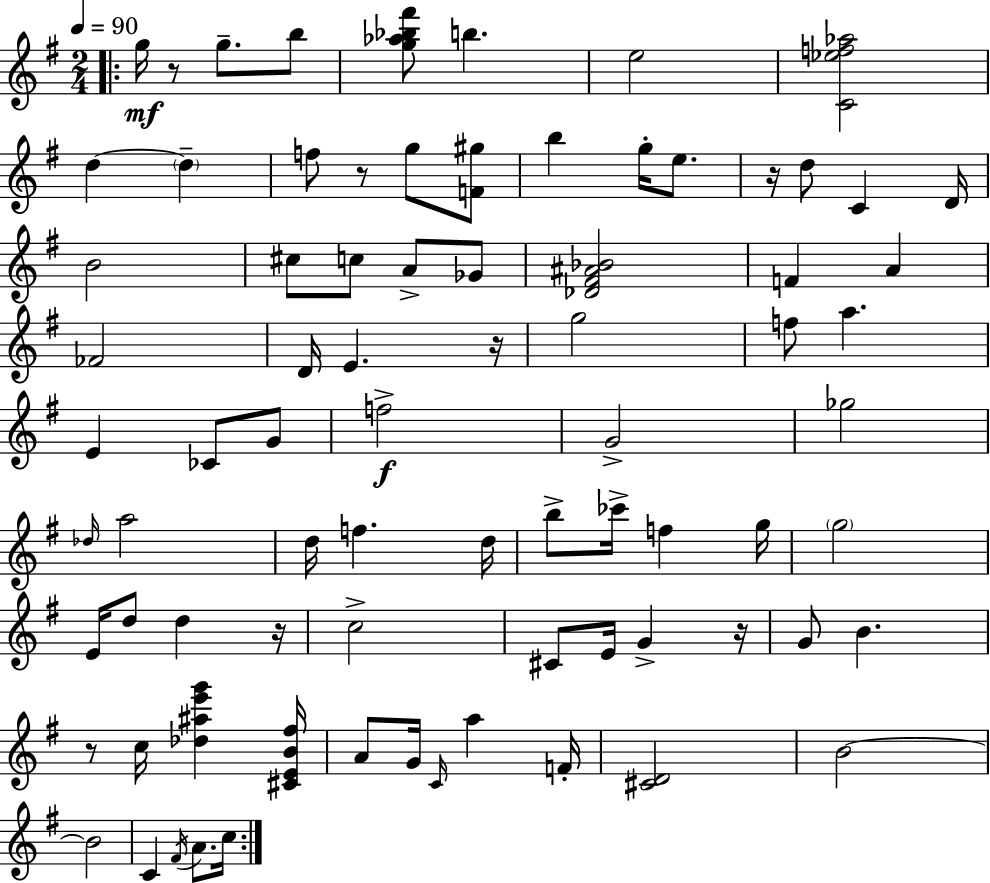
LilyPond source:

{
  \clef treble
  \numericTimeSignature
  \time 2/4
  \key g \major
  \tempo 4 = 90
  \repeat volta 2 { \bar ".|:" g''16\mf r8 g''8.-- b''8 | <g'' aes'' bes'' fis'''>8 b''4. | e''2 | <c' ees'' f'' aes''>2 | \break d''4~ \parenthesize d''4-- | f''8 r8 g''8 <f' gis''>8 | b''4 g''16-. e''8. | r16 d''8 c'4 d'16 | \break b'2 | cis''8 c''8 a'8-> ges'8 | <des' fis' ais' bes'>2 | f'4 a'4 | \break fes'2 | d'16 e'4. r16 | g''2 | f''8 a''4. | \break e'4 ces'8 g'8 | f''2->\f | g'2-> | ges''2 | \break \grace { des''16 } a''2 | d''16 f''4. d''16 | b''8-> ces'''16-> f''4 g''16 | \parenthesize g''2 | \break e'16 d''8 d''4 r16 | c''2-> | cis'8 e'16 g'4-> r16 | g'8 b'4. | \break r8 c''16 <des'' ais'' e''' g'''>4 <cis' e' b' fis''>16 | a'8 g'16 \grace { c'16 } a''4 f'16-. | <cis' d'>2 | b'2~ | \break b'2 | c'4 \acciaccatura { fis'16 } a'8. c''16 | }
}